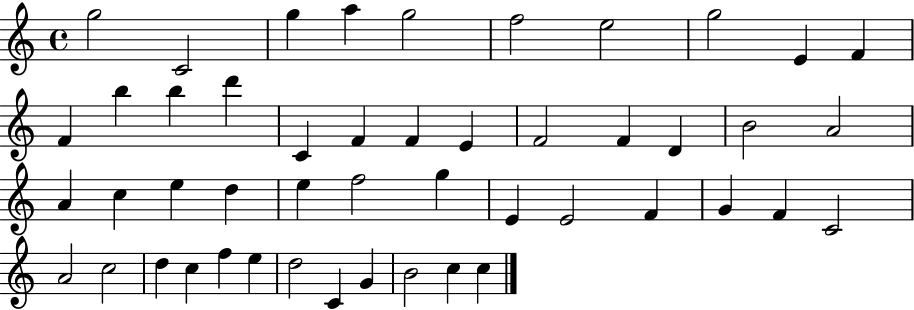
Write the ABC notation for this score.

X:1
T:
M:C
L:1/8
K:C
g4 C4 | g2 a2 g4 | f4 e4 | g4 E2 F2 |
F2 b2 b2 d'2 | C2 F2 F2 E2 | F4 F2 D2 | B4 A4 |
A2 c2 e2 d2 | e2 f4 g2 | E2 E4 F2 | G2 F2 C4 |
A4 c4 | d2 c2 f2 e2 | d4 C2 G2 | B4 c2 c2 |]